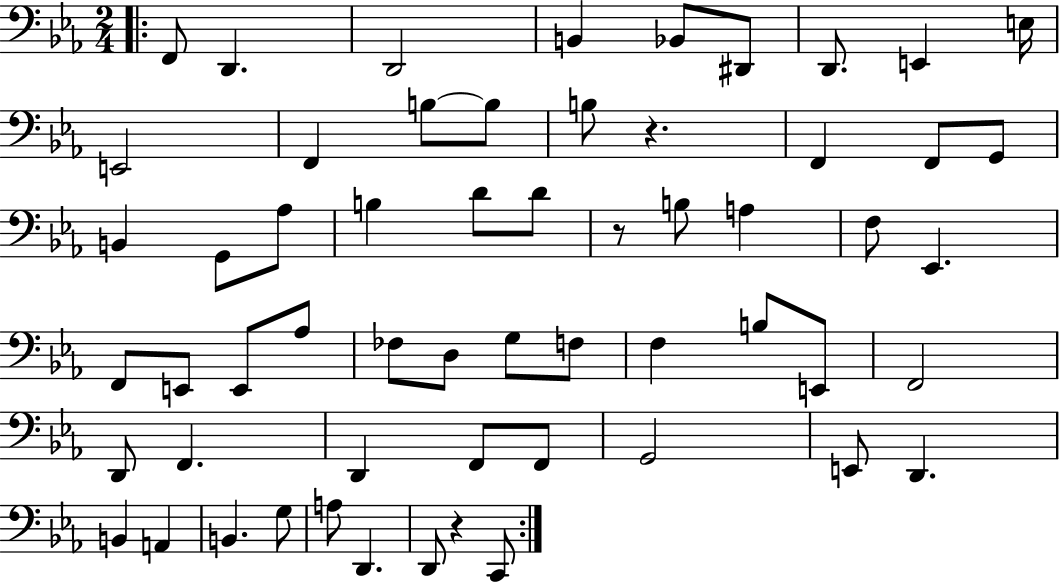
F2/e D2/q. D2/h B2/q Bb2/e D#2/e D2/e. E2/q E3/s E2/h F2/q B3/e B3/e B3/e R/q. F2/q F2/e G2/e B2/q G2/e Ab3/e B3/q D4/e D4/e R/e B3/e A3/q F3/e Eb2/q. F2/e E2/e E2/e Ab3/e Fb3/e D3/e G3/e F3/e F3/q B3/e E2/e F2/h D2/e F2/q. D2/q F2/e F2/e G2/h E2/e D2/q. B2/q A2/q B2/q. G3/e A3/e D2/q. D2/e R/q C2/e